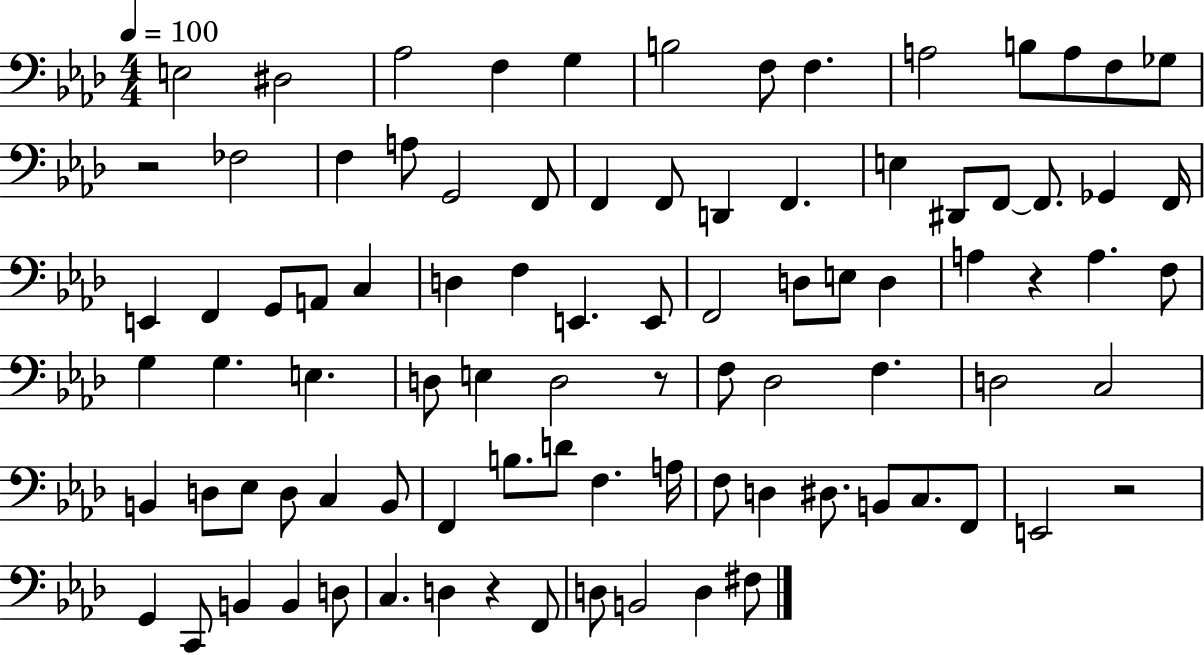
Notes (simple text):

E3/h D#3/h Ab3/h F3/q G3/q B3/h F3/e F3/q. A3/h B3/e A3/e F3/e Gb3/e R/h Fb3/h F3/q A3/e G2/h F2/e F2/q F2/e D2/q F2/q. E3/q D#2/e F2/e F2/e. Gb2/q F2/s E2/q F2/q G2/e A2/e C3/q D3/q F3/q E2/q. E2/e F2/h D3/e E3/e D3/q A3/q R/q A3/q. F3/e G3/q G3/q. E3/q. D3/e E3/q D3/h R/e F3/e Db3/h F3/q. D3/h C3/h B2/q D3/e Eb3/e D3/e C3/q B2/e F2/q B3/e. D4/e F3/q. A3/s F3/e D3/q D#3/e. B2/e C3/e. F2/e E2/h R/h G2/q C2/e B2/q B2/q D3/e C3/q. D3/q R/q F2/e D3/e B2/h D3/q F#3/e